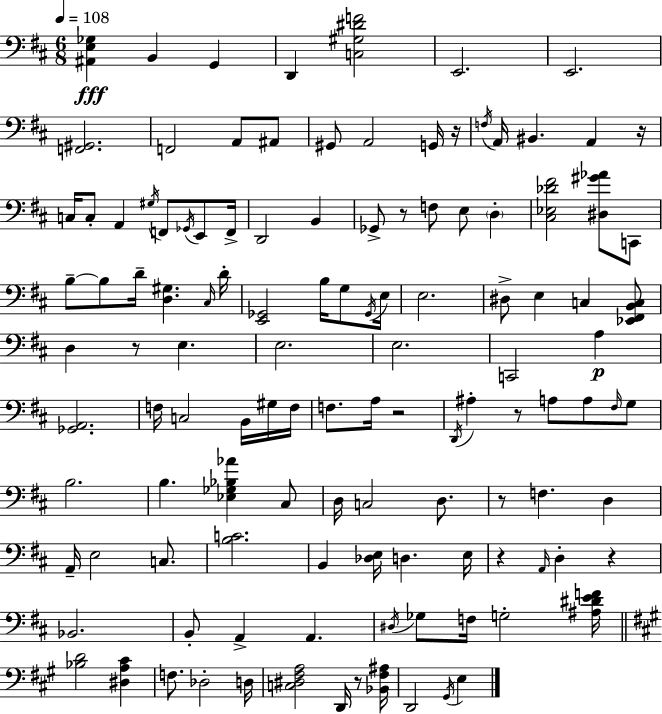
[A#2,E3,Gb3]/q B2/q G2/q D2/q [C3,G#3,D#4,F4]/h E2/h. E2/h. [F2,G#2]/h. F2/h A2/e A#2/e G#2/e A2/h G2/s R/s {F3/s} A2/s B#2/q. A2/q R/s C3/s C3/e A2/q {G#3/s} F2/e {Gb2/s} E2/e F2/s D2/h B2/q Gb2/e R/e F3/e E3/e D3/q [C#3,Eb3,Db4,F#4]/h [D#3,G#4,Ab4]/e C2/e B3/e B3/e D4/s [D3,G#3]/q. {C#3/s} D4/s [E2,Gb2]/h B3/s G3/e {Gb2/s} E3/s E3/h. D#3/e E3/q C3/q [Eb2,F#2,B2,C3]/e D3/q R/e E3/q. E3/h. E3/h. C2/h A3/q [Gb2,A2]/h. F3/s C3/h B2/s G#3/s F3/s F3/e. A3/s R/h {D2/s} A#3/q R/e A3/e A3/e {F#3/s} G3/e B3/h. B3/q. [Eb3,Gb3,Bb3,Ab4]/q C#3/e D3/s C3/h D3/e. R/e F3/q. D3/q A2/s E3/h C3/e. [B3,C4]/h. B2/q [Db3,E3]/s D3/q. E3/s R/q {A2/s} D3/q R/q Bb2/h. B2/e A2/q A2/q. {D#3/s} Gb3/e F3/s G3/h [A#3,D#4,E4,F4]/s [Bb3,D4]/h [D#3,A3,C#4]/q F3/e. Db3/h D3/s [C3,D#3,F#3,A3]/h D2/s R/e [Bb2,F#3,A#3]/s D2/h {G#2/s} E3/q